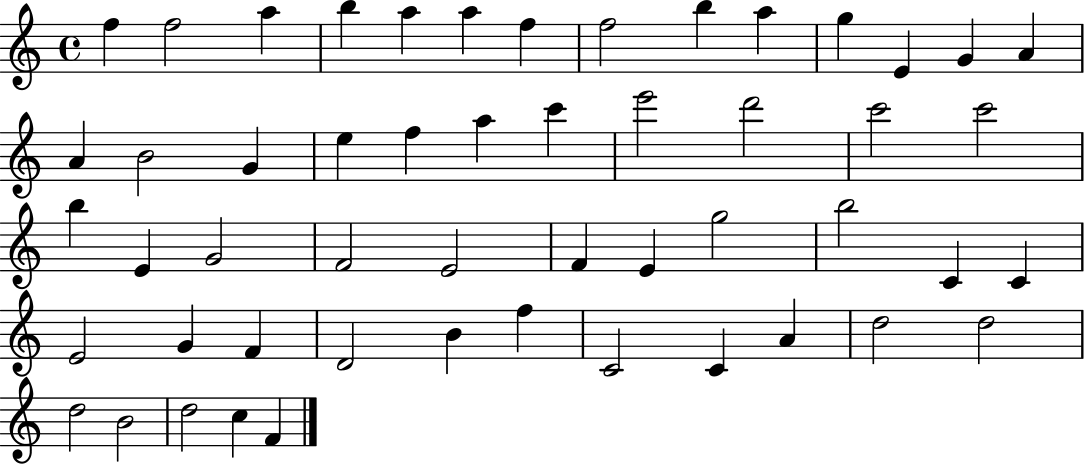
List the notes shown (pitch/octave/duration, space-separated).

F5/q F5/h A5/q B5/q A5/q A5/q F5/q F5/h B5/q A5/q G5/q E4/q G4/q A4/q A4/q B4/h G4/q E5/q F5/q A5/q C6/q E6/h D6/h C6/h C6/h B5/q E4/q G4/h F4/h E4/h F4/q E4/q G5/h B5/h C4/q C4/q E4/h G4/q F4/q D4/h B4/q F5/q C4/h C4/q A4/q D5/h D5/h D5/h B4/h D5/h C5/q F4/q